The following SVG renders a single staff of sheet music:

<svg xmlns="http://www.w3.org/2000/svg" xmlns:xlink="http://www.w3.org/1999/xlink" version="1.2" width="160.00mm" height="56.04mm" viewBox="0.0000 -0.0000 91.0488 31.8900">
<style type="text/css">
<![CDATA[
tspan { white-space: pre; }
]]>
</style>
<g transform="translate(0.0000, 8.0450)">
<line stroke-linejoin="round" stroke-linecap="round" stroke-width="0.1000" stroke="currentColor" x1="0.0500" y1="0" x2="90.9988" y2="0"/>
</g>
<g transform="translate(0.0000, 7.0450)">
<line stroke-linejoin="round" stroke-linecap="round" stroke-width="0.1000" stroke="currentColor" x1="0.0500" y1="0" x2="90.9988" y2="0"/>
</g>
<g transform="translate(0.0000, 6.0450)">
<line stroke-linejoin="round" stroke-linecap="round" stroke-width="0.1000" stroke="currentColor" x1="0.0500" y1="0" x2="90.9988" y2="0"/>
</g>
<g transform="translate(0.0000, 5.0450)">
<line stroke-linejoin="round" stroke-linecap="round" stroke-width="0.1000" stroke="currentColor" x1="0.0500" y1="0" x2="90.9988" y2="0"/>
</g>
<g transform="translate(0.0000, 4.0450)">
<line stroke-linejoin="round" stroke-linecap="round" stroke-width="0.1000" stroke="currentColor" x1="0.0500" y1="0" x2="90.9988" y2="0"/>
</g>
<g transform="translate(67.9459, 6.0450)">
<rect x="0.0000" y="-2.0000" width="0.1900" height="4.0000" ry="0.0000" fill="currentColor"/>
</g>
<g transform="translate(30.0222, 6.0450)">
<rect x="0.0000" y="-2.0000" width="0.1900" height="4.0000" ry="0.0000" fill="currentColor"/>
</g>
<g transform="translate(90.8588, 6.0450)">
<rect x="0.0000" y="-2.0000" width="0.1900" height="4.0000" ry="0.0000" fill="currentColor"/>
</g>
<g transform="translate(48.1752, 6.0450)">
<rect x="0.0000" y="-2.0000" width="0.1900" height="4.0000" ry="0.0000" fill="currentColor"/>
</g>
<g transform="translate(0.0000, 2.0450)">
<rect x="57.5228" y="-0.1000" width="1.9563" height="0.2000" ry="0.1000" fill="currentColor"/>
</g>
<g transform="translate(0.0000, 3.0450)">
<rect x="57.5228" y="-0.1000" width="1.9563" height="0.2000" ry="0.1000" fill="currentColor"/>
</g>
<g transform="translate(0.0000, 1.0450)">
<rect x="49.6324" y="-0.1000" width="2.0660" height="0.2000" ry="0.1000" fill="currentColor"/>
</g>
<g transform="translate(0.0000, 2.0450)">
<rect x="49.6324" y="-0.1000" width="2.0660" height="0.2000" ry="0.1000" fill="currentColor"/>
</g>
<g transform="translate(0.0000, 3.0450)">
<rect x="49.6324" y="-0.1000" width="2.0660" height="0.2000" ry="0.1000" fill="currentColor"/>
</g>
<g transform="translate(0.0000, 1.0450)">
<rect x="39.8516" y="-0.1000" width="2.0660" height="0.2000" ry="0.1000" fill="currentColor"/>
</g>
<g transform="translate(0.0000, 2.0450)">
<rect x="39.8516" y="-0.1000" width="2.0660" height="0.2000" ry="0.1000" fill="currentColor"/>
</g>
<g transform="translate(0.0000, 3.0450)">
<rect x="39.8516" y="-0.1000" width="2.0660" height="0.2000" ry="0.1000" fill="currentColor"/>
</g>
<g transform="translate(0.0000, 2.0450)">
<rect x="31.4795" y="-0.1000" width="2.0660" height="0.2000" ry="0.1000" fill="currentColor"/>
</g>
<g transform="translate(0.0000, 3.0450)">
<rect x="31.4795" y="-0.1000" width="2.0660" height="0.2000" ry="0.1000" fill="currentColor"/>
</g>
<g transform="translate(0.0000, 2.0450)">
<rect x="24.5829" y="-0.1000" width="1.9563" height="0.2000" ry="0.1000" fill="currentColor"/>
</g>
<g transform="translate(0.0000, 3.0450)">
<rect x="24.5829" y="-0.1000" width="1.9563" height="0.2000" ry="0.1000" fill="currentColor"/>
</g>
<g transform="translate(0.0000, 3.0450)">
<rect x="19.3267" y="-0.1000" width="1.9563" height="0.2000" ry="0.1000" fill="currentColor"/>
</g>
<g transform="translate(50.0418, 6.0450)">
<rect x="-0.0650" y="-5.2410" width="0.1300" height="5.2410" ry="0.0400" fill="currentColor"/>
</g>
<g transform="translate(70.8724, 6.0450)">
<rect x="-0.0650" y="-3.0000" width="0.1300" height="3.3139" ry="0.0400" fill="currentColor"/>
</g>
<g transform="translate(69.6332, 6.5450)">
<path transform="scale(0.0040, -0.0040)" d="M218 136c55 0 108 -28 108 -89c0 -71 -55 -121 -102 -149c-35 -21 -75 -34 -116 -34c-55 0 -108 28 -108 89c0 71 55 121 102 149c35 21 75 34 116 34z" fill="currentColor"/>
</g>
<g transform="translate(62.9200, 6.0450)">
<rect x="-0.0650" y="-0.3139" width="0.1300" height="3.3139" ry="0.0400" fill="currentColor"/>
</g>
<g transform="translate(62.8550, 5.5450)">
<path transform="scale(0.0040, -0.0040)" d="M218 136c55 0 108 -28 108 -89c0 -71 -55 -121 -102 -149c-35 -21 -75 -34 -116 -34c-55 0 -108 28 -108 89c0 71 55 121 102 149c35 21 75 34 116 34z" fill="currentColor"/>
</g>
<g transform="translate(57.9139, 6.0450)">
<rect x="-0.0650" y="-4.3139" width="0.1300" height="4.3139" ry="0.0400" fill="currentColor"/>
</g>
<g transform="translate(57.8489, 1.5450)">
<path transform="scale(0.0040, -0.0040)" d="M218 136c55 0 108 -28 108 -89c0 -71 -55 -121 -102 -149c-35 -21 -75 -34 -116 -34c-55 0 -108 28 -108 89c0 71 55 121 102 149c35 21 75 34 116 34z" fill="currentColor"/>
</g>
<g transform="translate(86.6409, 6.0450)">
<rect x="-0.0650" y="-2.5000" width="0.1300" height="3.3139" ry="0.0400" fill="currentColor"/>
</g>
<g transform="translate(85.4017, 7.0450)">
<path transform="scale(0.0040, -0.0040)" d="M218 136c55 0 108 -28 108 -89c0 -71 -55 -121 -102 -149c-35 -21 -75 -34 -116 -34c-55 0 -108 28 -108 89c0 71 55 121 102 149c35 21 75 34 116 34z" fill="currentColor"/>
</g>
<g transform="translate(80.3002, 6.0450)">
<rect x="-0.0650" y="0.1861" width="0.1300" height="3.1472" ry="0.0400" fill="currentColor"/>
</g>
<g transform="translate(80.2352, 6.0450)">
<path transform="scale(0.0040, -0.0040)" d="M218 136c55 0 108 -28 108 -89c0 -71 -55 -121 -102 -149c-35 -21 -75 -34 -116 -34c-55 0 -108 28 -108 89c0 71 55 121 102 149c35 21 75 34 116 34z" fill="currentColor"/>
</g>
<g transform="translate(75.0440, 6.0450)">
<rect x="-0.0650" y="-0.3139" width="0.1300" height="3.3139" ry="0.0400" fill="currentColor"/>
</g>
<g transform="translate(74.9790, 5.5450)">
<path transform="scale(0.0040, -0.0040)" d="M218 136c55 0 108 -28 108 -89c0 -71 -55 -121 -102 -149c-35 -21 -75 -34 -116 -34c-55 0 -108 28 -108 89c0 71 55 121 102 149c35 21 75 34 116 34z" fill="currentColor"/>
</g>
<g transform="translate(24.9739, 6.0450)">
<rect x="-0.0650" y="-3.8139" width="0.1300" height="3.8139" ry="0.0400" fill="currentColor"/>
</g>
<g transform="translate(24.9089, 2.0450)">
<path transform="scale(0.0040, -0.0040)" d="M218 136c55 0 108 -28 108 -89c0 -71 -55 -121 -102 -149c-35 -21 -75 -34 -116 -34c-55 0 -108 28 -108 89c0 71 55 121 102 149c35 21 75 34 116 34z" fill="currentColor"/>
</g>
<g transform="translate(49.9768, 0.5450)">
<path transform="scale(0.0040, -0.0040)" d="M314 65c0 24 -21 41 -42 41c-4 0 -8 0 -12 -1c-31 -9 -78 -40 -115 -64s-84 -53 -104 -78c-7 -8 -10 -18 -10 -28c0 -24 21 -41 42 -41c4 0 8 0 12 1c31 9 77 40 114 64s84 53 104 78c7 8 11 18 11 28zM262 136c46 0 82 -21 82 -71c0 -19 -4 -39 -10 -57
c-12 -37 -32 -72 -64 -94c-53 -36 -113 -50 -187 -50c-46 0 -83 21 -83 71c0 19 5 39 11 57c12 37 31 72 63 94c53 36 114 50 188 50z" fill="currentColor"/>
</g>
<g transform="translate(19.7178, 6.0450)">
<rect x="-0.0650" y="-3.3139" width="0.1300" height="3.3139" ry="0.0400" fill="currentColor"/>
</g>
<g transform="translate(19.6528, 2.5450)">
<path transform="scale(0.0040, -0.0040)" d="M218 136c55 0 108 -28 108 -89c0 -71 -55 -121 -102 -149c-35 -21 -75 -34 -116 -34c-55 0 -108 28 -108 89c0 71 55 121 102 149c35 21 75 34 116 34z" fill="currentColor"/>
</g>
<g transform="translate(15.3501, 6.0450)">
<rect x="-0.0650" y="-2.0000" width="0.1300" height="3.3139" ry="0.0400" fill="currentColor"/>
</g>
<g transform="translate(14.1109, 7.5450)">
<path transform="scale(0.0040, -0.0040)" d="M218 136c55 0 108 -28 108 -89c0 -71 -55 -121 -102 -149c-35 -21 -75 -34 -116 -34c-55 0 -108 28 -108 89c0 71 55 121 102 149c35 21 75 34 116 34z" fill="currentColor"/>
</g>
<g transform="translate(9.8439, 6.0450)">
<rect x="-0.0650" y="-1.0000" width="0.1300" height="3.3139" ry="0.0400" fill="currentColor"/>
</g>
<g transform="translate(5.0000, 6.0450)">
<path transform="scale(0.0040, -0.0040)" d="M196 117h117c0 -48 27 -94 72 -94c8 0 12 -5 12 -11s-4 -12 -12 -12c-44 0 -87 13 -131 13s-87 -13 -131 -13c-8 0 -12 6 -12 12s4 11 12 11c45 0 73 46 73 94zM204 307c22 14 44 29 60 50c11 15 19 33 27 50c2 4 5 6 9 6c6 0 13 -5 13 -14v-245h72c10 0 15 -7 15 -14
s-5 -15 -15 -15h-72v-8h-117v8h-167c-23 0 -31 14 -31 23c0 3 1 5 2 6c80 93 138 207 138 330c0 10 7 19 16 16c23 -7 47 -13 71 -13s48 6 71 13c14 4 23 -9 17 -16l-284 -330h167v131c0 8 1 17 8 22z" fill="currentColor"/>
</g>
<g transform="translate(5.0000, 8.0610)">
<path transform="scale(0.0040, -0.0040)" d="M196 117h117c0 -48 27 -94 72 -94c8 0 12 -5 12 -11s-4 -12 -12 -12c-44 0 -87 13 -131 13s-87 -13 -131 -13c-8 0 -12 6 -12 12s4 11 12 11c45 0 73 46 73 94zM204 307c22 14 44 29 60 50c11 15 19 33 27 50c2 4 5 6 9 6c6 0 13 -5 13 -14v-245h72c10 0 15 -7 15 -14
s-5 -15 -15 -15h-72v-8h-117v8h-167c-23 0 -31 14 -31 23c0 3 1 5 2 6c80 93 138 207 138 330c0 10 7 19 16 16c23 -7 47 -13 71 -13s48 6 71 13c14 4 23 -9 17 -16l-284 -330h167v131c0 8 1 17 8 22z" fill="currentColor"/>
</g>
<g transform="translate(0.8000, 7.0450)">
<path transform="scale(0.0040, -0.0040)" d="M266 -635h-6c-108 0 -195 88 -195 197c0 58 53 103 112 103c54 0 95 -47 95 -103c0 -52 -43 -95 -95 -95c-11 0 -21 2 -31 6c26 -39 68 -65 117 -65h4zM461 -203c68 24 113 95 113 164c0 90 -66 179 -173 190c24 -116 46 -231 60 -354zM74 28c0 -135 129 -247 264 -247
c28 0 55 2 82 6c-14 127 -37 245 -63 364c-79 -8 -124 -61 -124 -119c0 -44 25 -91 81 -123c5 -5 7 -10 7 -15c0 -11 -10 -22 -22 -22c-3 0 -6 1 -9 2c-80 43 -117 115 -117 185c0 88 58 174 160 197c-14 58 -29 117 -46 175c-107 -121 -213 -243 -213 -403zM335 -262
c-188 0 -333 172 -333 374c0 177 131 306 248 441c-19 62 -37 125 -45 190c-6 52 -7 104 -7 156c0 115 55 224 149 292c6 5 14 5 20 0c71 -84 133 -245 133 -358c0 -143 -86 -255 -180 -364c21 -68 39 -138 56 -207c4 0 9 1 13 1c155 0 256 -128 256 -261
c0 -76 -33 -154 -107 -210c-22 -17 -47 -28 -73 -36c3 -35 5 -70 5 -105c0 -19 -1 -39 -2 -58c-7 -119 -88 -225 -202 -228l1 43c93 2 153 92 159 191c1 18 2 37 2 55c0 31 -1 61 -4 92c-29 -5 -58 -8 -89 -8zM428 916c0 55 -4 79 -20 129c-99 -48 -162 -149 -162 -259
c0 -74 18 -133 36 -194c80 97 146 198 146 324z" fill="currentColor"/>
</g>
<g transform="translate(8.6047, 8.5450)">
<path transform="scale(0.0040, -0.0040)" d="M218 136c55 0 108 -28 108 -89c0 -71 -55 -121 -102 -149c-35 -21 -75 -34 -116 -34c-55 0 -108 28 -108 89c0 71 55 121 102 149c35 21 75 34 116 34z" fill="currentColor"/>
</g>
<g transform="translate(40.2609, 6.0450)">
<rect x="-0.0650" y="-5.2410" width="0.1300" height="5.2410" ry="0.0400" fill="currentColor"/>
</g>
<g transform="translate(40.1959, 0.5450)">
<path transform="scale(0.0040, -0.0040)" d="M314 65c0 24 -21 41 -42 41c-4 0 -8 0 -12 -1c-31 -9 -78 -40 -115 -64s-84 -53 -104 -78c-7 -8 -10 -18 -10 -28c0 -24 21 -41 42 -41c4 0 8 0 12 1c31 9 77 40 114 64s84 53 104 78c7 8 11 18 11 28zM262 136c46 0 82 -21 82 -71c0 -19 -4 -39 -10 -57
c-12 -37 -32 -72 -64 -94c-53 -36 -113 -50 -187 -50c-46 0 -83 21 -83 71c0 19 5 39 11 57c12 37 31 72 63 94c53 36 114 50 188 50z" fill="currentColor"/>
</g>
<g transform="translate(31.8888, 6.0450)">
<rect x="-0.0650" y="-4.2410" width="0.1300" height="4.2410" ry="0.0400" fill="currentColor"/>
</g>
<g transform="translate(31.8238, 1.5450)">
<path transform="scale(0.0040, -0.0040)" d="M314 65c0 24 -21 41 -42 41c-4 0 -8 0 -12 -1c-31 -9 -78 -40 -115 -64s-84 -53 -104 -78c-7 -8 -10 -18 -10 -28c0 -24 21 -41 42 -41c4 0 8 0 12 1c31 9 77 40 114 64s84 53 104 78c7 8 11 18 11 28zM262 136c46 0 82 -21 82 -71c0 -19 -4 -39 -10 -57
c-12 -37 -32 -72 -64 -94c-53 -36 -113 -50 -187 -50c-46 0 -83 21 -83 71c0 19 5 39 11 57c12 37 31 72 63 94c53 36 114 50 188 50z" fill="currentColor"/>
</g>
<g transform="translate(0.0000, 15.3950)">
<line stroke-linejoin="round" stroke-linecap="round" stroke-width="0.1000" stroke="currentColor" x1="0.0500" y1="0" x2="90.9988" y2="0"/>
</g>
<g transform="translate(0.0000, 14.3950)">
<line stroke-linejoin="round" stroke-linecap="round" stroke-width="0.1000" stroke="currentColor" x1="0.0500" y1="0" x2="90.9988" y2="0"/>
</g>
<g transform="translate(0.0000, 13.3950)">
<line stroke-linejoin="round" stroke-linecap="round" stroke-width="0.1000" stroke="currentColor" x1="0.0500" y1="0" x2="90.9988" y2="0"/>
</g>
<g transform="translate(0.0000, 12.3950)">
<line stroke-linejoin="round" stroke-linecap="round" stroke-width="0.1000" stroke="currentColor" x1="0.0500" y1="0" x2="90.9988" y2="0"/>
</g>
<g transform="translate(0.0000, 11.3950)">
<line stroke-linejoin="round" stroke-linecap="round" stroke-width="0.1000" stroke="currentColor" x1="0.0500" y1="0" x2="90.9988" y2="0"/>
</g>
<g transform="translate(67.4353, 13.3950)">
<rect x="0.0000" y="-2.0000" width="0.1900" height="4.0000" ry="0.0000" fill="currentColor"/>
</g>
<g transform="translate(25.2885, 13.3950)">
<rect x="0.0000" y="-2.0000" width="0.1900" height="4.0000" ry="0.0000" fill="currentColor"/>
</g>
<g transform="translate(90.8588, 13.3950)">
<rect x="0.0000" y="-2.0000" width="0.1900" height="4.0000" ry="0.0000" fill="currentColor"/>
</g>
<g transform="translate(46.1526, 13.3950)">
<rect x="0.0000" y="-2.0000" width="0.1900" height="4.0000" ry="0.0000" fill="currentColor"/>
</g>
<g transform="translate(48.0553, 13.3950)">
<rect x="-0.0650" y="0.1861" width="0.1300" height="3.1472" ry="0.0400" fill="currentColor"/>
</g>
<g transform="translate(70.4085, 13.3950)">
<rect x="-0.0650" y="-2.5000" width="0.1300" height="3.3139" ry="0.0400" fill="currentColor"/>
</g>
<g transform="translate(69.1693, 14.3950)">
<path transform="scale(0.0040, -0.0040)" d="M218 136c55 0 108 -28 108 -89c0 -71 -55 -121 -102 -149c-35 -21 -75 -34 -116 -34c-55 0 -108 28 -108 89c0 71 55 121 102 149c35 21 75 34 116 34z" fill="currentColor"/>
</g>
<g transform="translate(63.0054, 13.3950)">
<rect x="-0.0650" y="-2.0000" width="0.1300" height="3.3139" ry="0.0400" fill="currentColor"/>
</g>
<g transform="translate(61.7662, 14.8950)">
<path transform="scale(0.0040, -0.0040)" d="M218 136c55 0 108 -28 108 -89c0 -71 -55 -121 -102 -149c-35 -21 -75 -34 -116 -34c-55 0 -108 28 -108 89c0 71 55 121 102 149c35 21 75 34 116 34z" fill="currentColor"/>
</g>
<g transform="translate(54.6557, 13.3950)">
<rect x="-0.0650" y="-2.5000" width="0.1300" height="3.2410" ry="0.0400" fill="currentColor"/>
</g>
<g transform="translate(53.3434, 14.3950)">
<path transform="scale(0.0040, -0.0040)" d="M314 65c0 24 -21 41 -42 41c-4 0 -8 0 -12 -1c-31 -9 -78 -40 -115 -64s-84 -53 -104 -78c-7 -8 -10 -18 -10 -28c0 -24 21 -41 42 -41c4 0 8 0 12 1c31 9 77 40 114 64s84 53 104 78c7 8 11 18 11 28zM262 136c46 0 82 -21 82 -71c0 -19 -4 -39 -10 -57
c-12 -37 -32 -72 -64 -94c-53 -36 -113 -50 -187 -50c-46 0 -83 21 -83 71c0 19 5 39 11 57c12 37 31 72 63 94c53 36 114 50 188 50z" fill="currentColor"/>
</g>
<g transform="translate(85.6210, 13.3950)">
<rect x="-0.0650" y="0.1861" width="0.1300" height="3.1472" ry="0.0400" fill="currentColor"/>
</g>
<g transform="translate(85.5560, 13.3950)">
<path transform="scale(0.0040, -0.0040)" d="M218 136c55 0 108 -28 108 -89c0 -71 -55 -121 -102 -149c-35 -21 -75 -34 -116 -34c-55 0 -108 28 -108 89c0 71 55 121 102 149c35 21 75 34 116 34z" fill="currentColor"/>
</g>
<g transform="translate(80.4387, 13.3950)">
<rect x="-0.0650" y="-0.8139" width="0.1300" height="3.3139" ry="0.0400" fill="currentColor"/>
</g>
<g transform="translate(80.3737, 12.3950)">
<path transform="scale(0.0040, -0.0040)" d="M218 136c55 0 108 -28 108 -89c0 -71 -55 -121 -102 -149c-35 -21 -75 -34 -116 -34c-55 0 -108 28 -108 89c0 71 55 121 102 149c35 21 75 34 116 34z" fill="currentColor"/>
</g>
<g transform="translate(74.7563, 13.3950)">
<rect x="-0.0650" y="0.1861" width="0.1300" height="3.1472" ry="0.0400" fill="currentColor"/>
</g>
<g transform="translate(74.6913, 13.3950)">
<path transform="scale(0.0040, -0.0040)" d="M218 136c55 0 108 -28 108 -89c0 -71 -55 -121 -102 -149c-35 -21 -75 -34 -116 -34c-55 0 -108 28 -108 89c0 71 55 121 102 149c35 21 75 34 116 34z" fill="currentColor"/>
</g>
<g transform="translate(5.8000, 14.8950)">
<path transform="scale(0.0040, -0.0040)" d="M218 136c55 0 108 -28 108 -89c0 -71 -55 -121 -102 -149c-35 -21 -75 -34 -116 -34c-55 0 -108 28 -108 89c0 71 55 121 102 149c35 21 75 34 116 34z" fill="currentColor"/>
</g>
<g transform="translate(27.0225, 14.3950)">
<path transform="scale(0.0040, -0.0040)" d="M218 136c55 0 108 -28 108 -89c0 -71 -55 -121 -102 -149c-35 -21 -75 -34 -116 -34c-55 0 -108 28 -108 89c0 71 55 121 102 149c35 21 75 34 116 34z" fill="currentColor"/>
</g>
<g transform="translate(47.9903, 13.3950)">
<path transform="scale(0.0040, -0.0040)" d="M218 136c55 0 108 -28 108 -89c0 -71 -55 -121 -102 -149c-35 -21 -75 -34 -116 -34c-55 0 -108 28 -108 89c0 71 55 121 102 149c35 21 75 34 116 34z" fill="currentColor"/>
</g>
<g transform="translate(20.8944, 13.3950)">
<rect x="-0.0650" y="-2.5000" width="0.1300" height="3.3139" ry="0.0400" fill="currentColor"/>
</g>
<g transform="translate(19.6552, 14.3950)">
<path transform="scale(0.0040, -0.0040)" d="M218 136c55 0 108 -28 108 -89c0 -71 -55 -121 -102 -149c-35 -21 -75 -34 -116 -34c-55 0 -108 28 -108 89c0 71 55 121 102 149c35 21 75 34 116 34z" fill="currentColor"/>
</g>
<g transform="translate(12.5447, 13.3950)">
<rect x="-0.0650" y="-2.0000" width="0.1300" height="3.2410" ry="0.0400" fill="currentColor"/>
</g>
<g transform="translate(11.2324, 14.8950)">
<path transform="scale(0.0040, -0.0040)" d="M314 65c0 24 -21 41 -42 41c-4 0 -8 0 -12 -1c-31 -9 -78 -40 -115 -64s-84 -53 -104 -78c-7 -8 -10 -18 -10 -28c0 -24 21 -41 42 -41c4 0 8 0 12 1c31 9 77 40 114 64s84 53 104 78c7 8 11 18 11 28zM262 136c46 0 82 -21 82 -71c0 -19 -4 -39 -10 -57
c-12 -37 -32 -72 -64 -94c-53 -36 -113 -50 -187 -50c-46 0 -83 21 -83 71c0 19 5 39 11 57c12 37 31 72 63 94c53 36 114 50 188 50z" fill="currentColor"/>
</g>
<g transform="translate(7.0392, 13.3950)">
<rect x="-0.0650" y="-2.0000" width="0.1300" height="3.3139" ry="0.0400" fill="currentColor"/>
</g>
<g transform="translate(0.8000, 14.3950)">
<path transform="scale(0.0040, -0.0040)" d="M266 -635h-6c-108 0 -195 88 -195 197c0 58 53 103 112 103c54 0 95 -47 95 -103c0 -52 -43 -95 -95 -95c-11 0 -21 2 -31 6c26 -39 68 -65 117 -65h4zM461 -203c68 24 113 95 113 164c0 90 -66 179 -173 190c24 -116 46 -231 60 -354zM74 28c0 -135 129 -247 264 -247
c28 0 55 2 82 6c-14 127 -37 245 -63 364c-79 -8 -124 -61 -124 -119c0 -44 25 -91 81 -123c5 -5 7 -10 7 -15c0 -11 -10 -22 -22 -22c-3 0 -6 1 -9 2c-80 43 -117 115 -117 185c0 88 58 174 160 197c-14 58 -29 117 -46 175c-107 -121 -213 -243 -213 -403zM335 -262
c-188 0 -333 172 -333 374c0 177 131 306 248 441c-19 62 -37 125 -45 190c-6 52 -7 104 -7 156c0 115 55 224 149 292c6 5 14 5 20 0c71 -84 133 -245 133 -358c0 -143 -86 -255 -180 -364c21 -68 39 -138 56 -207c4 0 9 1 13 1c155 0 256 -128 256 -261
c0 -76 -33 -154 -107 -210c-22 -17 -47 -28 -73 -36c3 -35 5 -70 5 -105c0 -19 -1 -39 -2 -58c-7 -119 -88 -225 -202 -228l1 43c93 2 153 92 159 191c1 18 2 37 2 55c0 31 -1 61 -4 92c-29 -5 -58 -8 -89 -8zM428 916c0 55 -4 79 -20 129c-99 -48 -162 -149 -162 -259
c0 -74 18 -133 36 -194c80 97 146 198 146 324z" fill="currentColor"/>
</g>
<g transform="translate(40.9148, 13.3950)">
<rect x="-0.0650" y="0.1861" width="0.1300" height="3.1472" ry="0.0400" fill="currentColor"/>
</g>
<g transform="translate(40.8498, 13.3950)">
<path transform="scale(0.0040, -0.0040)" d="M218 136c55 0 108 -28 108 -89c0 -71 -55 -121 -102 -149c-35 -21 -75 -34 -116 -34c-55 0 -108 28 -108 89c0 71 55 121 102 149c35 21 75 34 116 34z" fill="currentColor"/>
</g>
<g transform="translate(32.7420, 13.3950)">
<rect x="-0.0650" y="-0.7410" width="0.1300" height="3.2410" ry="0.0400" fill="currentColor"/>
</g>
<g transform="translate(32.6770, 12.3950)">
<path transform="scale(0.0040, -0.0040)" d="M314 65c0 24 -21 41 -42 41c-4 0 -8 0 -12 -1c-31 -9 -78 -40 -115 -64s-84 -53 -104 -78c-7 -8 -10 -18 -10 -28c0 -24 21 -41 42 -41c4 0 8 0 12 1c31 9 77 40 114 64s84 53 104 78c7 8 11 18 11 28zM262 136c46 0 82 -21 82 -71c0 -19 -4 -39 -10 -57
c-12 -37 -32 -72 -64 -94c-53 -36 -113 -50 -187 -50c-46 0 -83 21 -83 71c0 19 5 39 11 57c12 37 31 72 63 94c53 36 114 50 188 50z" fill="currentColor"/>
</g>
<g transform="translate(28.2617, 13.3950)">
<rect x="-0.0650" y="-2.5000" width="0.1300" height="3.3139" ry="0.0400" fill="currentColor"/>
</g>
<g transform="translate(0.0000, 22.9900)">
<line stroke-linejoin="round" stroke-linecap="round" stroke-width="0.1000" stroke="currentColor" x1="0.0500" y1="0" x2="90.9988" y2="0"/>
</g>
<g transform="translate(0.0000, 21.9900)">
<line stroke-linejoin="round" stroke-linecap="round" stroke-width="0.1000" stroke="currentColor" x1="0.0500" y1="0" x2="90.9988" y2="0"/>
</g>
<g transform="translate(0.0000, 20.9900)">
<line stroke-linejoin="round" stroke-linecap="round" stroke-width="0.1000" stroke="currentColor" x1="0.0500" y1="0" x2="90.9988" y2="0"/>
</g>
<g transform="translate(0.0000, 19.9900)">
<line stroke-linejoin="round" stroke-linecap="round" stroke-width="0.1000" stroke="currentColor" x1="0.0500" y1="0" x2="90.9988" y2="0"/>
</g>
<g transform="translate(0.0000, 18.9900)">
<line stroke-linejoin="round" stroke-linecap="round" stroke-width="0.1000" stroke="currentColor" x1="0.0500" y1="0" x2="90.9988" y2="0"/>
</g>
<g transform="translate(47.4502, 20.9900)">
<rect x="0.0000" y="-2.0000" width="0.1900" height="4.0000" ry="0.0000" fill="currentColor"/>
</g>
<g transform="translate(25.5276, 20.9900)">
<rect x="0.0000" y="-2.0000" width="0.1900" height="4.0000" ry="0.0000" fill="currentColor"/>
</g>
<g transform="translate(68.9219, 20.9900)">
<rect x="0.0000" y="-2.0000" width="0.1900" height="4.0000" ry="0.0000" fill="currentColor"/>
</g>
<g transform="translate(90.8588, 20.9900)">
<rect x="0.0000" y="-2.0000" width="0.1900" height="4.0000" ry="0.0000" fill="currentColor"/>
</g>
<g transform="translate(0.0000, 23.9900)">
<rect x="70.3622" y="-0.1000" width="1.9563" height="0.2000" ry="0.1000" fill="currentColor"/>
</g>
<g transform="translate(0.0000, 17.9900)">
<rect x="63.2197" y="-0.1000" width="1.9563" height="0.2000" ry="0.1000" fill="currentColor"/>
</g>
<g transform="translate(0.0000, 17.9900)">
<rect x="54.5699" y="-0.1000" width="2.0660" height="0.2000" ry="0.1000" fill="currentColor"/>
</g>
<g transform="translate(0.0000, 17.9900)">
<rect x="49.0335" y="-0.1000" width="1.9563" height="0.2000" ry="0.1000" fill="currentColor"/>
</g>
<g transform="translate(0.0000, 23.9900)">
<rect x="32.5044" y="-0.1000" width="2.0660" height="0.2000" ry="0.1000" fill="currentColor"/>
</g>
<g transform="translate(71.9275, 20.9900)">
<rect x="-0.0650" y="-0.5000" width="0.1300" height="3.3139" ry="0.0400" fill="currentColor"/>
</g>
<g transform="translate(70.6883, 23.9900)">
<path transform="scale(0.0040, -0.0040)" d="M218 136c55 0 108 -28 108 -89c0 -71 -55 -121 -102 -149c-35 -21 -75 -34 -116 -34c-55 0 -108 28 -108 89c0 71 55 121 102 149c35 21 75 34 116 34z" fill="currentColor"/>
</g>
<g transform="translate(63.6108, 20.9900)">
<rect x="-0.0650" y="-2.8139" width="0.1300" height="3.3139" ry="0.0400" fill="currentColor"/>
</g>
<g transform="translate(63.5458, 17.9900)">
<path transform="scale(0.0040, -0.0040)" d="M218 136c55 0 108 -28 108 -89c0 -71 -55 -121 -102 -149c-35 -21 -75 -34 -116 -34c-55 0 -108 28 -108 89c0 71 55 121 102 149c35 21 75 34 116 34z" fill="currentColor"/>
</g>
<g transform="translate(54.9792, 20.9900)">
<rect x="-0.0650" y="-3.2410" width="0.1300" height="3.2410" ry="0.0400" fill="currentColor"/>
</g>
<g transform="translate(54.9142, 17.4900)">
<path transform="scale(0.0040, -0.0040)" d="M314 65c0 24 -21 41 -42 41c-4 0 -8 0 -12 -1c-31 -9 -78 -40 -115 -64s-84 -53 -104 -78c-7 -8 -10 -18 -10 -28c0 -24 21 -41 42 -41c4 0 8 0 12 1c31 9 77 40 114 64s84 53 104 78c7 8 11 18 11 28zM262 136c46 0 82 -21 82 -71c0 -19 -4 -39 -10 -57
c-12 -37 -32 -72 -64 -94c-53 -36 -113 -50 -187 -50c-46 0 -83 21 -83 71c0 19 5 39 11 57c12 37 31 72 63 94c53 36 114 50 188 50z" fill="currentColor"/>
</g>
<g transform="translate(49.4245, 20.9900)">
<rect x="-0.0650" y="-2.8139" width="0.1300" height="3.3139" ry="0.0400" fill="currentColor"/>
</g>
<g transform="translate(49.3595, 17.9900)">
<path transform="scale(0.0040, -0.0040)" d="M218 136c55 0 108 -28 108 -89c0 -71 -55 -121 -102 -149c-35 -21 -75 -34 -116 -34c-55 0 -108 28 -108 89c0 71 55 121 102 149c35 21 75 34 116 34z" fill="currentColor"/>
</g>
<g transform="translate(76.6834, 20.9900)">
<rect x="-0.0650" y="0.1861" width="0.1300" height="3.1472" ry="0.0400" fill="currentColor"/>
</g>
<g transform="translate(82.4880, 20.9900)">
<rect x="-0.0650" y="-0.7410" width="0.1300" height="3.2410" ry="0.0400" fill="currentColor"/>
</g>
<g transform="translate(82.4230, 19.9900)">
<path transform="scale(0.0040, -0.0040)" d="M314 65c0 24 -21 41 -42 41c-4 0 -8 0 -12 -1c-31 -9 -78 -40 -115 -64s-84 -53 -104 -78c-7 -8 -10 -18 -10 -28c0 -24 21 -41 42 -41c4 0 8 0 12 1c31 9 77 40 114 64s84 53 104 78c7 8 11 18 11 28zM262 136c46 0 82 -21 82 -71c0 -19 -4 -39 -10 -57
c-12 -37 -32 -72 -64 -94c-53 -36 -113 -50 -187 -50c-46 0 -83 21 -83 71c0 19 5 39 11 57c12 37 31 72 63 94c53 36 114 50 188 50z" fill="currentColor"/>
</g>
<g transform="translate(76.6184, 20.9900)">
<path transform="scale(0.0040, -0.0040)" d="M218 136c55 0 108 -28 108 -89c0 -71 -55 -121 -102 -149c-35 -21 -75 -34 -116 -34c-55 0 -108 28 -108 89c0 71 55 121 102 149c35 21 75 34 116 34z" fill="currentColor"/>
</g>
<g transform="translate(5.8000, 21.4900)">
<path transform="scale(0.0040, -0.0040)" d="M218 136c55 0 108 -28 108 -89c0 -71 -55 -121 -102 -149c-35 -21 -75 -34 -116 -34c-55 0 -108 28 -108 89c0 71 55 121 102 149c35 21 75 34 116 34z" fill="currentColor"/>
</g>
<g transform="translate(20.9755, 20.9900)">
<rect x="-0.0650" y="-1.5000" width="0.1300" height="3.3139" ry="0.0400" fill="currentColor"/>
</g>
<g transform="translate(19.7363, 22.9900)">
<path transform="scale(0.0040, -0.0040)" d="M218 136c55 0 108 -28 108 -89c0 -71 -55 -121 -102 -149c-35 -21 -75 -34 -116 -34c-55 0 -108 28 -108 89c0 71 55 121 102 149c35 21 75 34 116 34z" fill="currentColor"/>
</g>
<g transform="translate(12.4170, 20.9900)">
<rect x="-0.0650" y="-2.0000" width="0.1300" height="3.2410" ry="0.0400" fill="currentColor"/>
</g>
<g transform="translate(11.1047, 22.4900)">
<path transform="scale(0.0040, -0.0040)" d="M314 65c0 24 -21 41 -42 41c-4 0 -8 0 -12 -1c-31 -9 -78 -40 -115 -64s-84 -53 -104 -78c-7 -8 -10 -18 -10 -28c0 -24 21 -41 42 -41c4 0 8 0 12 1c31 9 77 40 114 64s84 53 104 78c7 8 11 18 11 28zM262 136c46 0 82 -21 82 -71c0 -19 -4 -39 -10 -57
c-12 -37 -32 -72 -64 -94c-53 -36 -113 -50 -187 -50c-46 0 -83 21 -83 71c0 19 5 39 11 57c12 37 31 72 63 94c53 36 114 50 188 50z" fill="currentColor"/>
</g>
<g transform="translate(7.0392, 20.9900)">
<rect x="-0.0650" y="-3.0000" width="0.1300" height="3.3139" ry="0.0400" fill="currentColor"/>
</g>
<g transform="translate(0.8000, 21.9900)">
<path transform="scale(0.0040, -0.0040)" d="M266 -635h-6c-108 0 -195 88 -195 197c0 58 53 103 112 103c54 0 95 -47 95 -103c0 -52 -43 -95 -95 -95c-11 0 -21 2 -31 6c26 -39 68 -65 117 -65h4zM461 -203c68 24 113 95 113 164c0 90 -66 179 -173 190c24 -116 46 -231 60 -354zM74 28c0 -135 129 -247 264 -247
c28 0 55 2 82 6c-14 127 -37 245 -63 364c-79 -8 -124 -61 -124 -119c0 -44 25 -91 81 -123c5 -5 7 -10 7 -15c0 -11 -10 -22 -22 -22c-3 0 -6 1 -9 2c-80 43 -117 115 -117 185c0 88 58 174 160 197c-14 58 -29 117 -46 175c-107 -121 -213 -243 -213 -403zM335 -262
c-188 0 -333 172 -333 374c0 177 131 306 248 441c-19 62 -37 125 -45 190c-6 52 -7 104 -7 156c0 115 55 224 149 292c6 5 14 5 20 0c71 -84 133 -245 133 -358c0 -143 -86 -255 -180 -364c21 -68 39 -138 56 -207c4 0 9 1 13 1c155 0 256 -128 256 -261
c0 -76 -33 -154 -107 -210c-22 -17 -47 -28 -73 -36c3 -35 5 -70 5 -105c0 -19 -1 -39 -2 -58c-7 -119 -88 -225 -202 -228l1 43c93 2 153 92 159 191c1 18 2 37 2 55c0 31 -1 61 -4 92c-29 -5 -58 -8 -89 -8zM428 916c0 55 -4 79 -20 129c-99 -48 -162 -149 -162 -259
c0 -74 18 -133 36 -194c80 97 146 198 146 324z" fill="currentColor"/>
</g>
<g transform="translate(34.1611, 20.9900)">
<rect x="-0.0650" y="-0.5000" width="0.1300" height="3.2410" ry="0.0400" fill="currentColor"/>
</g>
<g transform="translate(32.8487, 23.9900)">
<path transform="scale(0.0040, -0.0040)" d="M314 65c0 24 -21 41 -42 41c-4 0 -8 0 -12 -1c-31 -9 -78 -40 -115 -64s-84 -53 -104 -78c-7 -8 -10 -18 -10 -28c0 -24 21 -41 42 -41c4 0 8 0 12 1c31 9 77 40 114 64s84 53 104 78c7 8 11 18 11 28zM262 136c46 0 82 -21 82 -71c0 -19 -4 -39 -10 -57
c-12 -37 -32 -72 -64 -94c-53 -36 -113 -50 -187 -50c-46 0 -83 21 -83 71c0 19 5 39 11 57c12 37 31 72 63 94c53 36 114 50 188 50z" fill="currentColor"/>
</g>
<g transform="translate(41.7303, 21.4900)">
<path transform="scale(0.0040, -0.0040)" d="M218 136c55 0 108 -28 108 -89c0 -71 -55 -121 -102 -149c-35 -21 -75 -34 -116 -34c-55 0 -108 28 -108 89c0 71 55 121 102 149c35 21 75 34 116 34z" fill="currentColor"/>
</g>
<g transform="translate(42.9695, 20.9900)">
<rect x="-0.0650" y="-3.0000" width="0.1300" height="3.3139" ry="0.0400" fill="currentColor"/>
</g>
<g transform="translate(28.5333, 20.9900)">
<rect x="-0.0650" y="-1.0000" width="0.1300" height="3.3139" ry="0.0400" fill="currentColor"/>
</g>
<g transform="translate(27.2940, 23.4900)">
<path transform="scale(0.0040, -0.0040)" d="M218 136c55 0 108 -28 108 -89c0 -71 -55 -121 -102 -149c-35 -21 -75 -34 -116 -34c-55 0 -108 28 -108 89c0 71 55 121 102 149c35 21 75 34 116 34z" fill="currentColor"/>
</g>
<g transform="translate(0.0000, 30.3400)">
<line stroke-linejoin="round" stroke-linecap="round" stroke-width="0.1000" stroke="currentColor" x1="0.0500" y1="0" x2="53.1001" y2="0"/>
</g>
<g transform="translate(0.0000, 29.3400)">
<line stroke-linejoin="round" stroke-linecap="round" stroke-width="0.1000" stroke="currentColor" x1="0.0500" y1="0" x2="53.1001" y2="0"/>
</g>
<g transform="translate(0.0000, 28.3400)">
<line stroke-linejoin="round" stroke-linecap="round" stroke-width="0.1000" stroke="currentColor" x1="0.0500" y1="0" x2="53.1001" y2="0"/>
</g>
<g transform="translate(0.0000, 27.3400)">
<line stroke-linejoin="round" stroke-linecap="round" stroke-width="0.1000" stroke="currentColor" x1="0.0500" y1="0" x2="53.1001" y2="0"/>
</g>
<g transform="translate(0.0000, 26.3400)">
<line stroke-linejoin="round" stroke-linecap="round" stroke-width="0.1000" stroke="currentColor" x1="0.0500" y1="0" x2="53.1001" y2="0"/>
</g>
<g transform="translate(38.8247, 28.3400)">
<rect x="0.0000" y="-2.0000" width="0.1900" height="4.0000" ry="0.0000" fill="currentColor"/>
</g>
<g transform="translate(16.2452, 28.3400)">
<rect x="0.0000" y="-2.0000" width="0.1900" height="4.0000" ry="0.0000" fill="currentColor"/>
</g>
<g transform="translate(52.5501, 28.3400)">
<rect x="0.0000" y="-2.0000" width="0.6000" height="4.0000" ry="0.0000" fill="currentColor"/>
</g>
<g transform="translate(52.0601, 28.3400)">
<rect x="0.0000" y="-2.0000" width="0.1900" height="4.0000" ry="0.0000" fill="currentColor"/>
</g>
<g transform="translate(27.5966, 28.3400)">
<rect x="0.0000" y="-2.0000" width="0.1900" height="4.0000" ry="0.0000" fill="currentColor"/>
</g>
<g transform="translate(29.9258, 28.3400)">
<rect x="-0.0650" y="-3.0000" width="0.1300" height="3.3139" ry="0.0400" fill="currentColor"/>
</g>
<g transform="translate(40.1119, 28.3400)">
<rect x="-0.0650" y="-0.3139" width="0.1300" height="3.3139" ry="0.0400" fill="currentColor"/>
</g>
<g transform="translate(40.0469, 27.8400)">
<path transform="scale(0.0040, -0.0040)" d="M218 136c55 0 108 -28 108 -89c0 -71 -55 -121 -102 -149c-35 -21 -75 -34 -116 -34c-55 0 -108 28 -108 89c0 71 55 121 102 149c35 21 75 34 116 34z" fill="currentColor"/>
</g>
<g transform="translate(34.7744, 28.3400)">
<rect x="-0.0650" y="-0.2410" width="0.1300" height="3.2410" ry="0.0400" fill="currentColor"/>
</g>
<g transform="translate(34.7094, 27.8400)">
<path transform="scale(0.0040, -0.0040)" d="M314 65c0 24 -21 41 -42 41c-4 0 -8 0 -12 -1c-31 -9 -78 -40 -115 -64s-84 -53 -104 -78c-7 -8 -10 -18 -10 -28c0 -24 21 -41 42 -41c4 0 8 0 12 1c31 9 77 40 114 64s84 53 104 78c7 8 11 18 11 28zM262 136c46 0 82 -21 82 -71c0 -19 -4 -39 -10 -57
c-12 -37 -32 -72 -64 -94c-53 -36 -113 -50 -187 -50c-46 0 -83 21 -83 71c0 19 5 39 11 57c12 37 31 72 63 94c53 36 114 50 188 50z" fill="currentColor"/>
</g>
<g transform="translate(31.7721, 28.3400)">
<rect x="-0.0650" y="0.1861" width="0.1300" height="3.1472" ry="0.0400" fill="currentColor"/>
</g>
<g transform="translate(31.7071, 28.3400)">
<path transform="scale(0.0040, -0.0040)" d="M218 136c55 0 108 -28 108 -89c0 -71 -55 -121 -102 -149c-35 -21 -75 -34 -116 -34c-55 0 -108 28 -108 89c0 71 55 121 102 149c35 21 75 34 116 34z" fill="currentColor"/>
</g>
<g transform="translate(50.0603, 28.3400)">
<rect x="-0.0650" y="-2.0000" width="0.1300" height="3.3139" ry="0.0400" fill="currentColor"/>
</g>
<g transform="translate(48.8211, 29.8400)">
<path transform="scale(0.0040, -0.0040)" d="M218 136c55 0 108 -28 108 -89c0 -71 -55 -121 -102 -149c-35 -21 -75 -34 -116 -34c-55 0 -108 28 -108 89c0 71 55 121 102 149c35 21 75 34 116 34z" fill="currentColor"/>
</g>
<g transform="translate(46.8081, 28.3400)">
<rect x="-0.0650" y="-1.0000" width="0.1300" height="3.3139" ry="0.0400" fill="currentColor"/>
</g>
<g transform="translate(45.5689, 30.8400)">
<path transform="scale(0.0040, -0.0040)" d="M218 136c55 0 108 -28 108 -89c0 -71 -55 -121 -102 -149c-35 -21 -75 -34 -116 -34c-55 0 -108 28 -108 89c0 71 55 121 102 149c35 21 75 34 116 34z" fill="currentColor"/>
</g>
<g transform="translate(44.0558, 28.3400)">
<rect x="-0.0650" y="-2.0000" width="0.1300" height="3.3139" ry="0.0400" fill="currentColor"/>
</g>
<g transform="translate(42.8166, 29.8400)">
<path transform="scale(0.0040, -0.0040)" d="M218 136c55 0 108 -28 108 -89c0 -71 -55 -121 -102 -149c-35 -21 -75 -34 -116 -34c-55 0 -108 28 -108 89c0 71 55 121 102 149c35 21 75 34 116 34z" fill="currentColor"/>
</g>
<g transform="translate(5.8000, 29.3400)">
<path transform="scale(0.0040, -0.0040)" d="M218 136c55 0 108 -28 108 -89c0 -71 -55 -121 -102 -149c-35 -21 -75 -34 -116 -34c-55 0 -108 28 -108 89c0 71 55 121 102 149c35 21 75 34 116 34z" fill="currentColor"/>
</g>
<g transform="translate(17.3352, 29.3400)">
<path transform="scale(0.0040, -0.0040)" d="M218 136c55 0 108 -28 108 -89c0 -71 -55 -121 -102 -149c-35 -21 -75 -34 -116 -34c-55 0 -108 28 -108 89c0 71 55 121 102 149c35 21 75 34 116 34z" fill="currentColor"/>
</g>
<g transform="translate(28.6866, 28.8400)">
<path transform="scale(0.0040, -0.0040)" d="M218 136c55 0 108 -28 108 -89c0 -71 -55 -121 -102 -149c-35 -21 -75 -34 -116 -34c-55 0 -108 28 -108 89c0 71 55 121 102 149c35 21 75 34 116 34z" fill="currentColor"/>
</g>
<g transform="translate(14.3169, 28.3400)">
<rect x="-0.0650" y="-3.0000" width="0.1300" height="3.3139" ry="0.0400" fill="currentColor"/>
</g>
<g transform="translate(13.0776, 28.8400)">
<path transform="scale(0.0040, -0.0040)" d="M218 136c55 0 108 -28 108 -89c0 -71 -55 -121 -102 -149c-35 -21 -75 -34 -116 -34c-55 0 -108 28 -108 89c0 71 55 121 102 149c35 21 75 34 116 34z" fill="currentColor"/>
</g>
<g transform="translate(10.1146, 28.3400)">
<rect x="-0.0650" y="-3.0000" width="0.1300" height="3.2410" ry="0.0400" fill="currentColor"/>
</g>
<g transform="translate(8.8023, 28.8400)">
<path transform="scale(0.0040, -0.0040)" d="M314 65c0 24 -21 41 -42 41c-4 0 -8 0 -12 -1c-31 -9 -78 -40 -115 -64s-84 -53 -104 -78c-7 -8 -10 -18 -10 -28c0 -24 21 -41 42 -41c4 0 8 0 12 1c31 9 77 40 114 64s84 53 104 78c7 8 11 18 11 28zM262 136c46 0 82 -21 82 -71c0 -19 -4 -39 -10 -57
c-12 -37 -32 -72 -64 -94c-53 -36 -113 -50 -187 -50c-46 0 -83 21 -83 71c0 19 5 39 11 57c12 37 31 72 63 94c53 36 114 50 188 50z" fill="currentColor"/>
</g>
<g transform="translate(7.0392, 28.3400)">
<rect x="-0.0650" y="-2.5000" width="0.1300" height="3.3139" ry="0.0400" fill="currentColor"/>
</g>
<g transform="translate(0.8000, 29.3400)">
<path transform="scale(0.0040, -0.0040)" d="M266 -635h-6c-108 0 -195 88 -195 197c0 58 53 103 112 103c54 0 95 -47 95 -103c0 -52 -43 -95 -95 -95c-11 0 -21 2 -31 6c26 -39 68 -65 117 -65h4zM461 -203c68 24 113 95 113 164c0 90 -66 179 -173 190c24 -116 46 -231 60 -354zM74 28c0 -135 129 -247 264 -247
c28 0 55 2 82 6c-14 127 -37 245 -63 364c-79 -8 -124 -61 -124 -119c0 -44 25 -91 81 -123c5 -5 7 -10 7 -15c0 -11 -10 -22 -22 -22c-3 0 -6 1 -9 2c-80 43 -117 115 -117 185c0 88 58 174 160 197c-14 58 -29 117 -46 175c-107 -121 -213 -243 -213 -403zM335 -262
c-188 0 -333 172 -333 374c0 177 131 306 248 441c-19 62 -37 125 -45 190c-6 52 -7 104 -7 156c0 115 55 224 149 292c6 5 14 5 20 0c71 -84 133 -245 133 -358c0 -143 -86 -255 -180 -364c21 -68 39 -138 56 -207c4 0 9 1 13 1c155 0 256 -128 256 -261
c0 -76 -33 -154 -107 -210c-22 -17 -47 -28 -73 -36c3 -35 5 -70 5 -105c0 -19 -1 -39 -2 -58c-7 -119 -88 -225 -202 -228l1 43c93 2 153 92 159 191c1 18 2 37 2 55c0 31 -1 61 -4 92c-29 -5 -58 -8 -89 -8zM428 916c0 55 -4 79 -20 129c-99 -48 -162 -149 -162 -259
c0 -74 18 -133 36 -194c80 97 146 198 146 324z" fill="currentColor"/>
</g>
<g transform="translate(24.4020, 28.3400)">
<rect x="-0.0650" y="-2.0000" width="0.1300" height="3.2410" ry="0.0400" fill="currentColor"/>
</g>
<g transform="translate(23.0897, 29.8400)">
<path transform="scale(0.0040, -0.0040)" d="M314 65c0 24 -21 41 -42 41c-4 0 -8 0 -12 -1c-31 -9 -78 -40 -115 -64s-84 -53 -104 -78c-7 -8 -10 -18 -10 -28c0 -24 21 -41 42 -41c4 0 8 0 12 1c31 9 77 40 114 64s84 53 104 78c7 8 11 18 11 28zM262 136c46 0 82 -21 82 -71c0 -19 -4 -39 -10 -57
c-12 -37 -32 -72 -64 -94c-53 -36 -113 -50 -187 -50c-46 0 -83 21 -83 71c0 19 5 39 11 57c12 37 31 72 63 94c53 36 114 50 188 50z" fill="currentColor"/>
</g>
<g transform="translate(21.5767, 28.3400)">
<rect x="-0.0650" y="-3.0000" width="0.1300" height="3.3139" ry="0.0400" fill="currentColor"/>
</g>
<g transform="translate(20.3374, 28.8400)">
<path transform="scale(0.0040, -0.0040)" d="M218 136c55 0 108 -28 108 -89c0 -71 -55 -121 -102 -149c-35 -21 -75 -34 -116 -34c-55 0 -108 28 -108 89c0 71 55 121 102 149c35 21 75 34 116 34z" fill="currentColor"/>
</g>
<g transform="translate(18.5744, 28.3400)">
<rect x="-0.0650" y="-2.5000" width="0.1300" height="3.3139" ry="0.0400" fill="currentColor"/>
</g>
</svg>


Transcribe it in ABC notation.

X:1
T:
M:4/4
L:1/8
K:C
D2 F2 b2 c'2 | d'4 f'4 | f'4 d'2 c2 | A2 c2 B2 G2 |
F2 F4 G2 | G2 d4 B2 | B2 G4 F2 | G2 B2 d2 B2 |
A2 F4 E2 | D2 C4 A2 | a2 b4 a2 | C2 B2 d4 |
G2 A4 A2 | G2 A2 F4 | A2 B2 c4 | c2 F2 D2 F2 |]